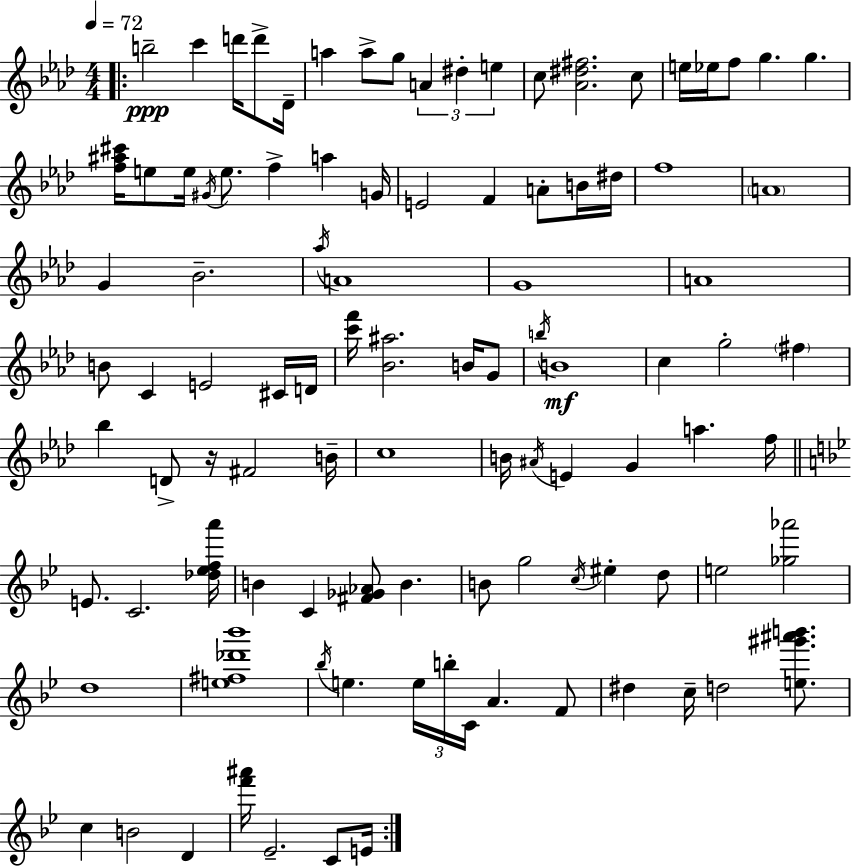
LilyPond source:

{
  \clef treble
  \numericTimeSignature
  \time 4/4
  \key aes \major
  \tempo 4 = 72
  \repeat volta 2 { \bar ".|:" b''2--\ppp c'''4 d'''16 d'''8-> des'16-- | a''4 a''8-> g''8 \tuplet 3/2 { a'4 dis''4-. e''4 } | c''8 <aes' dis'' fis''>2. c''8 | e''16 ees''16 f''8 g''4. g''4. | \break <f'' ais'' cis'''>16 e''8 e''16 \acciaccatura { gis'16 } e''8. f''4-> a''4 g'16 | e'2 f'4 a'8-. b'16 dis''16 | f''1 | \parenthesize a'1 | \break g'4 bes'2.-- | \acciaccatura { aes''16 } a'1 | g'1 | a'1 | \break b'8 c'4 e'2 cis'16 d'16 | <c''' f'''>16 <bes' ais''>2. b'16 g'8 | \acciaccatura { b''16 } b'1\mf | c''4 g''2-. \parenthesize fis''4 | \break bes''4 d'8-> r16 fis'2 b'16-- | c''1 | b'16 \acciaccatura { ais'16 } e'4 g'4 a''4. f''16 | \bar "||" \break \key g \minor e'8. c'2. <des'' ees'' f'' a'''>16 | b'4 c'4 <fis' ges' aes'>8 b'4. | b'8 g''2 \acciaccatura { c''16 } eis''4-. d''8 | e''2 <ges'' aes'''>2 | \break d''1 | <e'' fis'' des''' bes'''>1 | \acciaccatura { bes''16 } e''4. \tuplet 3/2 { e''16 b''16-. c'16 } a'4. f'8 | dis''4 c''16-- d''2 <e'' gis''' ais''' b'''>8. | \break c''4 b'2 d'4 | <f''' ais'''>16 ees'2.-- c'8 e'16 | }
}